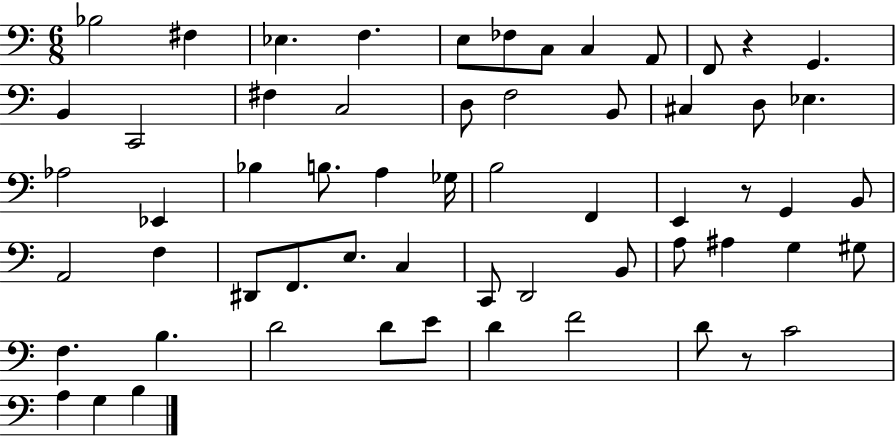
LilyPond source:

{
  \clef bass
  \numericTimeSignature
  \time 6/8
  \key c \major
  bes2 fis4 | ees4. f4. | e8 fes8 c8 c4 a,8 | f,8 r4 g,4. | \break b,4 c,2 | fis4 c2 | d8 f2 b,8 | cis4 d8 ees4. | \break aes2 ees,4 | bes4 b8. a4 ges16 | b2 f,4 | e,4 r8 g,4 b,8 | \break a,2 f4 | dis,8 f,8. e8. c4 | c,8 d,2 b,8 | a8 ais4 g4 gis8 | \break f4. b4. | d'2 d'8 e'8 | d'4 f'2 | d'8 r8 c'2 | \break a4 g4 b4 | \bar "|."
}